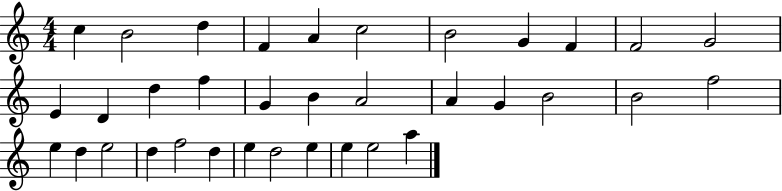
C5/q B4/h D5/q F4/q A4/q C5/h B4/h G4/q F4/q F4/h G4/h E4/q D4/q D5/q F5/q G4/q B4/q A4/h A4/q G4/q B4/h B4/h F5/h E5/q D5/q E5/h D5/q F5/h D5/q E5/q D5/h E5/q E5/q E5/h A5/q